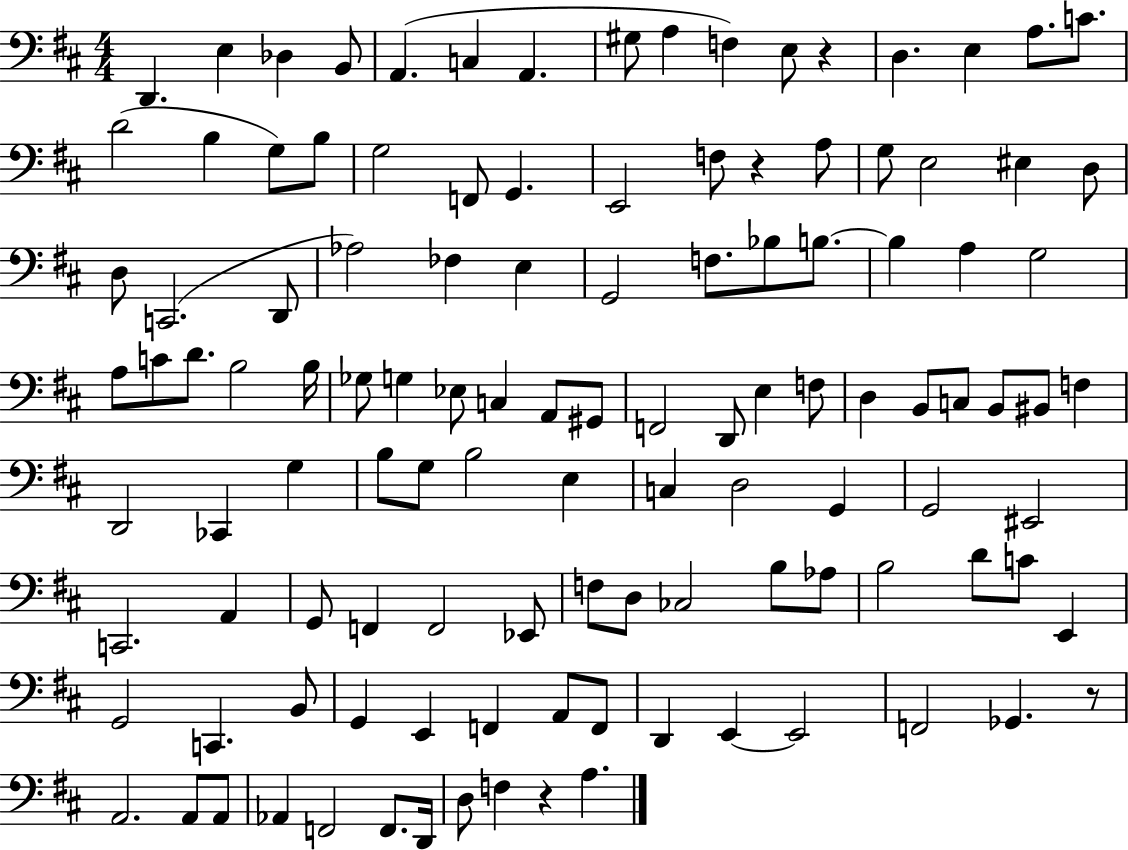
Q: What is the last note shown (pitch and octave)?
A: A3